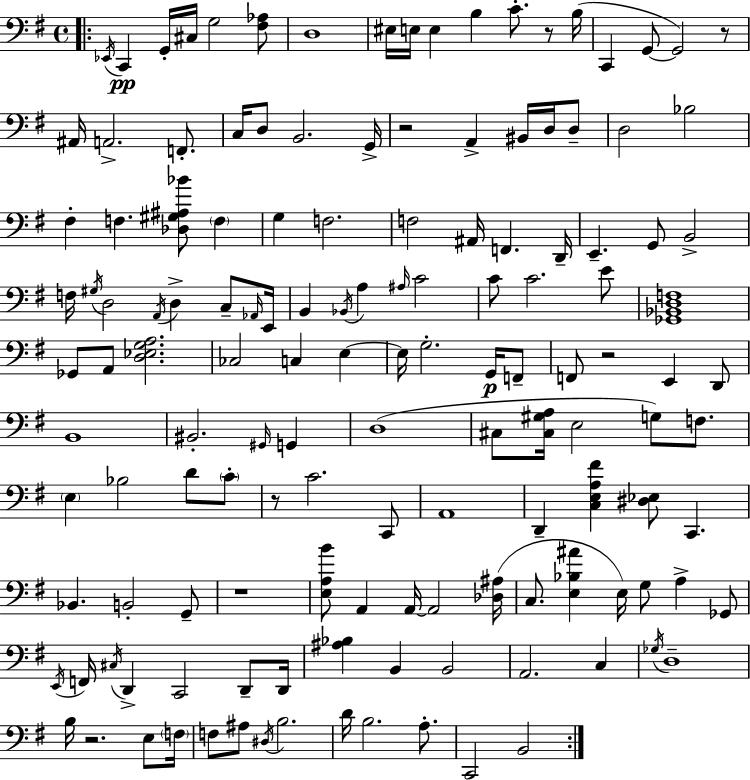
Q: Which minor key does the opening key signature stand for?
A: E minor